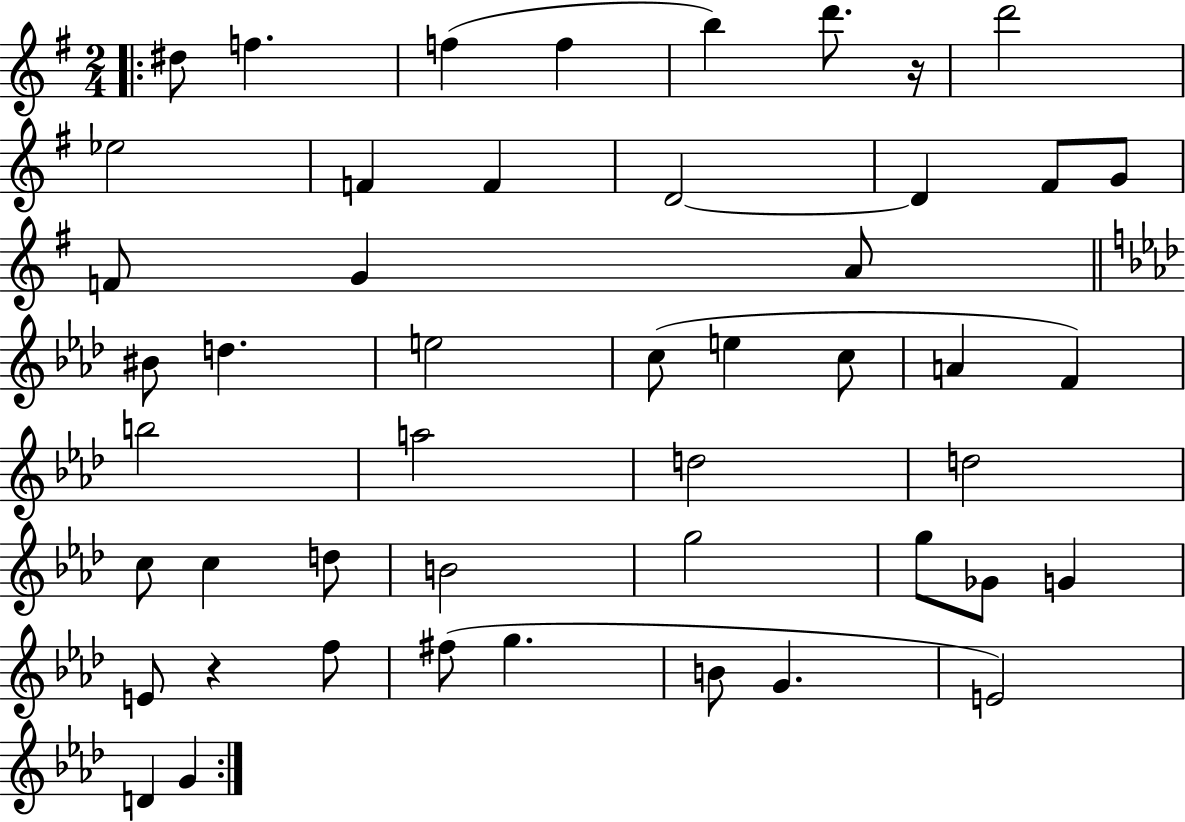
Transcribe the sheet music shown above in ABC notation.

X:1
T:
M:2/4
L:1/8
K:G
|: ^d =f3 | (=f2 =f2 | b2) d'3/2 z/2 | d'4 |
_e4 | =F2 =F2 | D4- | D2 F G |
=F G2 A ||
K:Fm
^B =d3 | =e4 | (c =e2 c | =A2 F2) |
=b4 | =a4 | =d4 | =d4 |
c c2 =d | =B4 | g4 | g _G =G2 |
=E z2 f | (^f g3 | =B G3 | =E4) |
=D2 G2 :|